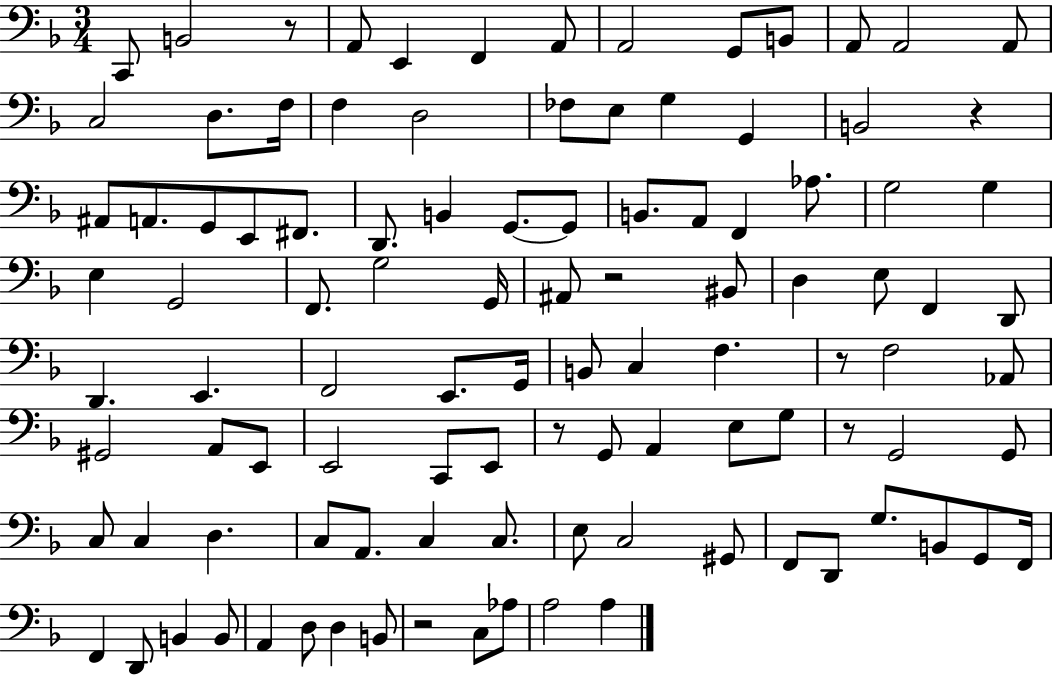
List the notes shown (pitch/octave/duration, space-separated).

C2/e B2/h R/e A2/e E2/q F2/q A2/e A2/h G2/e B2/e A2/e A2/h A2/e C3/h D3/e. F3/s F3/q D3/h Fb3/e E3/e G3/q G2/q B2/h R/q A#2/e A2/e. G2/e E2/e F#2/e. D2/e. B2/q G2/e. G2/e B2/e. A2/e F2/q Ab3/e. G3/h G3/q E3/q G2/h F2/e. G3/h G2/s A#2/e R/h B#2/e D3/q E3/e F2/q D2/e D2/q. E2/q. F2/h E2/e. G2/s B2/e C3/q F3/q. R/e F3/h Ab2/e G#2/h A2/e E2/e E2/h C2/e E2/e R/e G2/e A2/q E3/e G3/e R/e G2/h G2/e C3/e C3/q D3/q. C3/e A2/e. C3/q C3/e. E3/e C3/h G#2/e F2/e D2/e G3/e. B2/e G2/e F2/s F2/q D2/e B2/q B2/e A2/q D3/e D3/q B2/e R/h C3/e Ab3/e A3/h A3/q